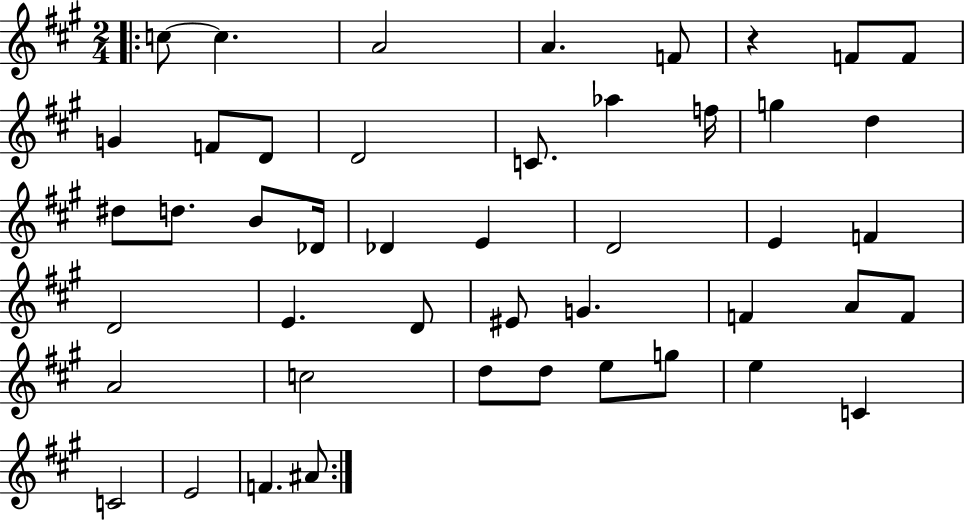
C5/e C5/q. A4/h A4/q. F4/e R/q F4/e F4/e G4/q F4/e D4/e D4/h C4/e. Ab5/q F5/s G5/q D5/q D#5/e D5/e. B4/e Db4/s Db4/q E4/q D4/h E4/q F4/q D4/h E4/q. D4/e E#4/e G4/q. F4/q A4/e F4/e A4/h C5/h D5/e D5/e E5/e G5/e E5/q C4/q C4/h E4/h F4/q. A#4/e